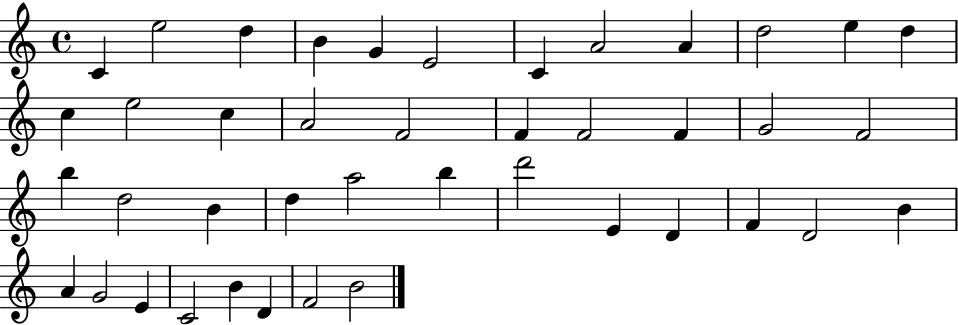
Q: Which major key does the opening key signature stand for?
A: C major